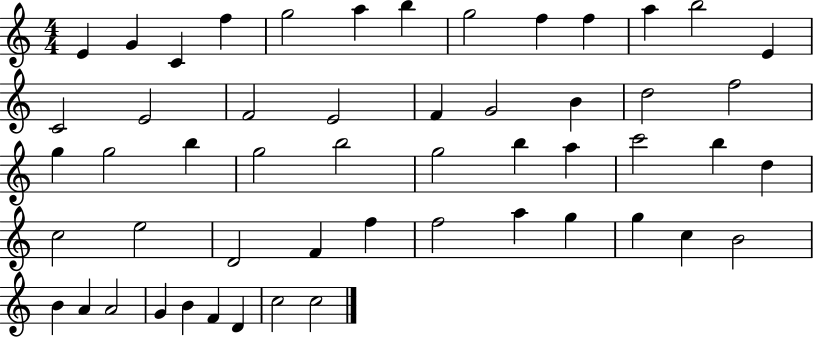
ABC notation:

X:1
T:
M:4/4
L:1/8
K:C
E2 G2 C2 f2 | g4 a2 b2 | g4 f2 f2 | a2 b4 E2 |
C4 E4 | F4 E4 | F2 G4 B2 | d4 f4 |
g2 g4 b2 | g4 b4 | g4 b2 a2 | c'4 b2 d2 |
c4 e4 | D4 F2 f2 | f4 a2 g2 | g2 c2 B4 |
B2 A2 A4 | G2 B2 F2 D2 | c4 c4 |]